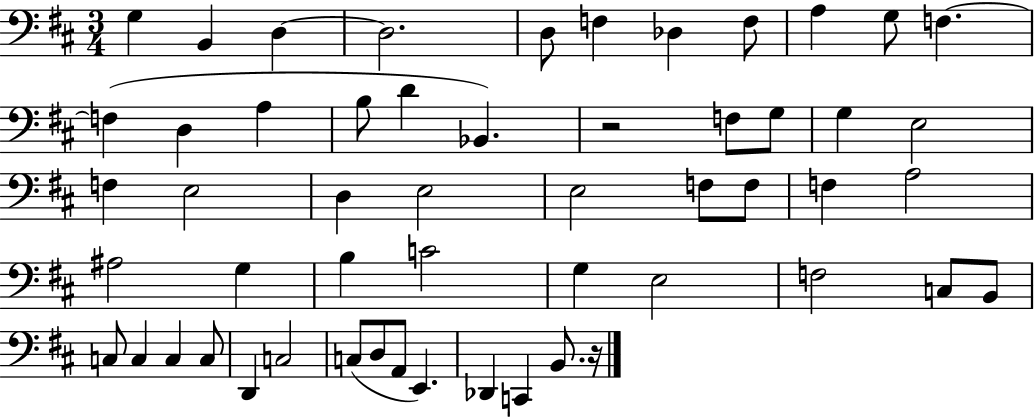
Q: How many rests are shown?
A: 2